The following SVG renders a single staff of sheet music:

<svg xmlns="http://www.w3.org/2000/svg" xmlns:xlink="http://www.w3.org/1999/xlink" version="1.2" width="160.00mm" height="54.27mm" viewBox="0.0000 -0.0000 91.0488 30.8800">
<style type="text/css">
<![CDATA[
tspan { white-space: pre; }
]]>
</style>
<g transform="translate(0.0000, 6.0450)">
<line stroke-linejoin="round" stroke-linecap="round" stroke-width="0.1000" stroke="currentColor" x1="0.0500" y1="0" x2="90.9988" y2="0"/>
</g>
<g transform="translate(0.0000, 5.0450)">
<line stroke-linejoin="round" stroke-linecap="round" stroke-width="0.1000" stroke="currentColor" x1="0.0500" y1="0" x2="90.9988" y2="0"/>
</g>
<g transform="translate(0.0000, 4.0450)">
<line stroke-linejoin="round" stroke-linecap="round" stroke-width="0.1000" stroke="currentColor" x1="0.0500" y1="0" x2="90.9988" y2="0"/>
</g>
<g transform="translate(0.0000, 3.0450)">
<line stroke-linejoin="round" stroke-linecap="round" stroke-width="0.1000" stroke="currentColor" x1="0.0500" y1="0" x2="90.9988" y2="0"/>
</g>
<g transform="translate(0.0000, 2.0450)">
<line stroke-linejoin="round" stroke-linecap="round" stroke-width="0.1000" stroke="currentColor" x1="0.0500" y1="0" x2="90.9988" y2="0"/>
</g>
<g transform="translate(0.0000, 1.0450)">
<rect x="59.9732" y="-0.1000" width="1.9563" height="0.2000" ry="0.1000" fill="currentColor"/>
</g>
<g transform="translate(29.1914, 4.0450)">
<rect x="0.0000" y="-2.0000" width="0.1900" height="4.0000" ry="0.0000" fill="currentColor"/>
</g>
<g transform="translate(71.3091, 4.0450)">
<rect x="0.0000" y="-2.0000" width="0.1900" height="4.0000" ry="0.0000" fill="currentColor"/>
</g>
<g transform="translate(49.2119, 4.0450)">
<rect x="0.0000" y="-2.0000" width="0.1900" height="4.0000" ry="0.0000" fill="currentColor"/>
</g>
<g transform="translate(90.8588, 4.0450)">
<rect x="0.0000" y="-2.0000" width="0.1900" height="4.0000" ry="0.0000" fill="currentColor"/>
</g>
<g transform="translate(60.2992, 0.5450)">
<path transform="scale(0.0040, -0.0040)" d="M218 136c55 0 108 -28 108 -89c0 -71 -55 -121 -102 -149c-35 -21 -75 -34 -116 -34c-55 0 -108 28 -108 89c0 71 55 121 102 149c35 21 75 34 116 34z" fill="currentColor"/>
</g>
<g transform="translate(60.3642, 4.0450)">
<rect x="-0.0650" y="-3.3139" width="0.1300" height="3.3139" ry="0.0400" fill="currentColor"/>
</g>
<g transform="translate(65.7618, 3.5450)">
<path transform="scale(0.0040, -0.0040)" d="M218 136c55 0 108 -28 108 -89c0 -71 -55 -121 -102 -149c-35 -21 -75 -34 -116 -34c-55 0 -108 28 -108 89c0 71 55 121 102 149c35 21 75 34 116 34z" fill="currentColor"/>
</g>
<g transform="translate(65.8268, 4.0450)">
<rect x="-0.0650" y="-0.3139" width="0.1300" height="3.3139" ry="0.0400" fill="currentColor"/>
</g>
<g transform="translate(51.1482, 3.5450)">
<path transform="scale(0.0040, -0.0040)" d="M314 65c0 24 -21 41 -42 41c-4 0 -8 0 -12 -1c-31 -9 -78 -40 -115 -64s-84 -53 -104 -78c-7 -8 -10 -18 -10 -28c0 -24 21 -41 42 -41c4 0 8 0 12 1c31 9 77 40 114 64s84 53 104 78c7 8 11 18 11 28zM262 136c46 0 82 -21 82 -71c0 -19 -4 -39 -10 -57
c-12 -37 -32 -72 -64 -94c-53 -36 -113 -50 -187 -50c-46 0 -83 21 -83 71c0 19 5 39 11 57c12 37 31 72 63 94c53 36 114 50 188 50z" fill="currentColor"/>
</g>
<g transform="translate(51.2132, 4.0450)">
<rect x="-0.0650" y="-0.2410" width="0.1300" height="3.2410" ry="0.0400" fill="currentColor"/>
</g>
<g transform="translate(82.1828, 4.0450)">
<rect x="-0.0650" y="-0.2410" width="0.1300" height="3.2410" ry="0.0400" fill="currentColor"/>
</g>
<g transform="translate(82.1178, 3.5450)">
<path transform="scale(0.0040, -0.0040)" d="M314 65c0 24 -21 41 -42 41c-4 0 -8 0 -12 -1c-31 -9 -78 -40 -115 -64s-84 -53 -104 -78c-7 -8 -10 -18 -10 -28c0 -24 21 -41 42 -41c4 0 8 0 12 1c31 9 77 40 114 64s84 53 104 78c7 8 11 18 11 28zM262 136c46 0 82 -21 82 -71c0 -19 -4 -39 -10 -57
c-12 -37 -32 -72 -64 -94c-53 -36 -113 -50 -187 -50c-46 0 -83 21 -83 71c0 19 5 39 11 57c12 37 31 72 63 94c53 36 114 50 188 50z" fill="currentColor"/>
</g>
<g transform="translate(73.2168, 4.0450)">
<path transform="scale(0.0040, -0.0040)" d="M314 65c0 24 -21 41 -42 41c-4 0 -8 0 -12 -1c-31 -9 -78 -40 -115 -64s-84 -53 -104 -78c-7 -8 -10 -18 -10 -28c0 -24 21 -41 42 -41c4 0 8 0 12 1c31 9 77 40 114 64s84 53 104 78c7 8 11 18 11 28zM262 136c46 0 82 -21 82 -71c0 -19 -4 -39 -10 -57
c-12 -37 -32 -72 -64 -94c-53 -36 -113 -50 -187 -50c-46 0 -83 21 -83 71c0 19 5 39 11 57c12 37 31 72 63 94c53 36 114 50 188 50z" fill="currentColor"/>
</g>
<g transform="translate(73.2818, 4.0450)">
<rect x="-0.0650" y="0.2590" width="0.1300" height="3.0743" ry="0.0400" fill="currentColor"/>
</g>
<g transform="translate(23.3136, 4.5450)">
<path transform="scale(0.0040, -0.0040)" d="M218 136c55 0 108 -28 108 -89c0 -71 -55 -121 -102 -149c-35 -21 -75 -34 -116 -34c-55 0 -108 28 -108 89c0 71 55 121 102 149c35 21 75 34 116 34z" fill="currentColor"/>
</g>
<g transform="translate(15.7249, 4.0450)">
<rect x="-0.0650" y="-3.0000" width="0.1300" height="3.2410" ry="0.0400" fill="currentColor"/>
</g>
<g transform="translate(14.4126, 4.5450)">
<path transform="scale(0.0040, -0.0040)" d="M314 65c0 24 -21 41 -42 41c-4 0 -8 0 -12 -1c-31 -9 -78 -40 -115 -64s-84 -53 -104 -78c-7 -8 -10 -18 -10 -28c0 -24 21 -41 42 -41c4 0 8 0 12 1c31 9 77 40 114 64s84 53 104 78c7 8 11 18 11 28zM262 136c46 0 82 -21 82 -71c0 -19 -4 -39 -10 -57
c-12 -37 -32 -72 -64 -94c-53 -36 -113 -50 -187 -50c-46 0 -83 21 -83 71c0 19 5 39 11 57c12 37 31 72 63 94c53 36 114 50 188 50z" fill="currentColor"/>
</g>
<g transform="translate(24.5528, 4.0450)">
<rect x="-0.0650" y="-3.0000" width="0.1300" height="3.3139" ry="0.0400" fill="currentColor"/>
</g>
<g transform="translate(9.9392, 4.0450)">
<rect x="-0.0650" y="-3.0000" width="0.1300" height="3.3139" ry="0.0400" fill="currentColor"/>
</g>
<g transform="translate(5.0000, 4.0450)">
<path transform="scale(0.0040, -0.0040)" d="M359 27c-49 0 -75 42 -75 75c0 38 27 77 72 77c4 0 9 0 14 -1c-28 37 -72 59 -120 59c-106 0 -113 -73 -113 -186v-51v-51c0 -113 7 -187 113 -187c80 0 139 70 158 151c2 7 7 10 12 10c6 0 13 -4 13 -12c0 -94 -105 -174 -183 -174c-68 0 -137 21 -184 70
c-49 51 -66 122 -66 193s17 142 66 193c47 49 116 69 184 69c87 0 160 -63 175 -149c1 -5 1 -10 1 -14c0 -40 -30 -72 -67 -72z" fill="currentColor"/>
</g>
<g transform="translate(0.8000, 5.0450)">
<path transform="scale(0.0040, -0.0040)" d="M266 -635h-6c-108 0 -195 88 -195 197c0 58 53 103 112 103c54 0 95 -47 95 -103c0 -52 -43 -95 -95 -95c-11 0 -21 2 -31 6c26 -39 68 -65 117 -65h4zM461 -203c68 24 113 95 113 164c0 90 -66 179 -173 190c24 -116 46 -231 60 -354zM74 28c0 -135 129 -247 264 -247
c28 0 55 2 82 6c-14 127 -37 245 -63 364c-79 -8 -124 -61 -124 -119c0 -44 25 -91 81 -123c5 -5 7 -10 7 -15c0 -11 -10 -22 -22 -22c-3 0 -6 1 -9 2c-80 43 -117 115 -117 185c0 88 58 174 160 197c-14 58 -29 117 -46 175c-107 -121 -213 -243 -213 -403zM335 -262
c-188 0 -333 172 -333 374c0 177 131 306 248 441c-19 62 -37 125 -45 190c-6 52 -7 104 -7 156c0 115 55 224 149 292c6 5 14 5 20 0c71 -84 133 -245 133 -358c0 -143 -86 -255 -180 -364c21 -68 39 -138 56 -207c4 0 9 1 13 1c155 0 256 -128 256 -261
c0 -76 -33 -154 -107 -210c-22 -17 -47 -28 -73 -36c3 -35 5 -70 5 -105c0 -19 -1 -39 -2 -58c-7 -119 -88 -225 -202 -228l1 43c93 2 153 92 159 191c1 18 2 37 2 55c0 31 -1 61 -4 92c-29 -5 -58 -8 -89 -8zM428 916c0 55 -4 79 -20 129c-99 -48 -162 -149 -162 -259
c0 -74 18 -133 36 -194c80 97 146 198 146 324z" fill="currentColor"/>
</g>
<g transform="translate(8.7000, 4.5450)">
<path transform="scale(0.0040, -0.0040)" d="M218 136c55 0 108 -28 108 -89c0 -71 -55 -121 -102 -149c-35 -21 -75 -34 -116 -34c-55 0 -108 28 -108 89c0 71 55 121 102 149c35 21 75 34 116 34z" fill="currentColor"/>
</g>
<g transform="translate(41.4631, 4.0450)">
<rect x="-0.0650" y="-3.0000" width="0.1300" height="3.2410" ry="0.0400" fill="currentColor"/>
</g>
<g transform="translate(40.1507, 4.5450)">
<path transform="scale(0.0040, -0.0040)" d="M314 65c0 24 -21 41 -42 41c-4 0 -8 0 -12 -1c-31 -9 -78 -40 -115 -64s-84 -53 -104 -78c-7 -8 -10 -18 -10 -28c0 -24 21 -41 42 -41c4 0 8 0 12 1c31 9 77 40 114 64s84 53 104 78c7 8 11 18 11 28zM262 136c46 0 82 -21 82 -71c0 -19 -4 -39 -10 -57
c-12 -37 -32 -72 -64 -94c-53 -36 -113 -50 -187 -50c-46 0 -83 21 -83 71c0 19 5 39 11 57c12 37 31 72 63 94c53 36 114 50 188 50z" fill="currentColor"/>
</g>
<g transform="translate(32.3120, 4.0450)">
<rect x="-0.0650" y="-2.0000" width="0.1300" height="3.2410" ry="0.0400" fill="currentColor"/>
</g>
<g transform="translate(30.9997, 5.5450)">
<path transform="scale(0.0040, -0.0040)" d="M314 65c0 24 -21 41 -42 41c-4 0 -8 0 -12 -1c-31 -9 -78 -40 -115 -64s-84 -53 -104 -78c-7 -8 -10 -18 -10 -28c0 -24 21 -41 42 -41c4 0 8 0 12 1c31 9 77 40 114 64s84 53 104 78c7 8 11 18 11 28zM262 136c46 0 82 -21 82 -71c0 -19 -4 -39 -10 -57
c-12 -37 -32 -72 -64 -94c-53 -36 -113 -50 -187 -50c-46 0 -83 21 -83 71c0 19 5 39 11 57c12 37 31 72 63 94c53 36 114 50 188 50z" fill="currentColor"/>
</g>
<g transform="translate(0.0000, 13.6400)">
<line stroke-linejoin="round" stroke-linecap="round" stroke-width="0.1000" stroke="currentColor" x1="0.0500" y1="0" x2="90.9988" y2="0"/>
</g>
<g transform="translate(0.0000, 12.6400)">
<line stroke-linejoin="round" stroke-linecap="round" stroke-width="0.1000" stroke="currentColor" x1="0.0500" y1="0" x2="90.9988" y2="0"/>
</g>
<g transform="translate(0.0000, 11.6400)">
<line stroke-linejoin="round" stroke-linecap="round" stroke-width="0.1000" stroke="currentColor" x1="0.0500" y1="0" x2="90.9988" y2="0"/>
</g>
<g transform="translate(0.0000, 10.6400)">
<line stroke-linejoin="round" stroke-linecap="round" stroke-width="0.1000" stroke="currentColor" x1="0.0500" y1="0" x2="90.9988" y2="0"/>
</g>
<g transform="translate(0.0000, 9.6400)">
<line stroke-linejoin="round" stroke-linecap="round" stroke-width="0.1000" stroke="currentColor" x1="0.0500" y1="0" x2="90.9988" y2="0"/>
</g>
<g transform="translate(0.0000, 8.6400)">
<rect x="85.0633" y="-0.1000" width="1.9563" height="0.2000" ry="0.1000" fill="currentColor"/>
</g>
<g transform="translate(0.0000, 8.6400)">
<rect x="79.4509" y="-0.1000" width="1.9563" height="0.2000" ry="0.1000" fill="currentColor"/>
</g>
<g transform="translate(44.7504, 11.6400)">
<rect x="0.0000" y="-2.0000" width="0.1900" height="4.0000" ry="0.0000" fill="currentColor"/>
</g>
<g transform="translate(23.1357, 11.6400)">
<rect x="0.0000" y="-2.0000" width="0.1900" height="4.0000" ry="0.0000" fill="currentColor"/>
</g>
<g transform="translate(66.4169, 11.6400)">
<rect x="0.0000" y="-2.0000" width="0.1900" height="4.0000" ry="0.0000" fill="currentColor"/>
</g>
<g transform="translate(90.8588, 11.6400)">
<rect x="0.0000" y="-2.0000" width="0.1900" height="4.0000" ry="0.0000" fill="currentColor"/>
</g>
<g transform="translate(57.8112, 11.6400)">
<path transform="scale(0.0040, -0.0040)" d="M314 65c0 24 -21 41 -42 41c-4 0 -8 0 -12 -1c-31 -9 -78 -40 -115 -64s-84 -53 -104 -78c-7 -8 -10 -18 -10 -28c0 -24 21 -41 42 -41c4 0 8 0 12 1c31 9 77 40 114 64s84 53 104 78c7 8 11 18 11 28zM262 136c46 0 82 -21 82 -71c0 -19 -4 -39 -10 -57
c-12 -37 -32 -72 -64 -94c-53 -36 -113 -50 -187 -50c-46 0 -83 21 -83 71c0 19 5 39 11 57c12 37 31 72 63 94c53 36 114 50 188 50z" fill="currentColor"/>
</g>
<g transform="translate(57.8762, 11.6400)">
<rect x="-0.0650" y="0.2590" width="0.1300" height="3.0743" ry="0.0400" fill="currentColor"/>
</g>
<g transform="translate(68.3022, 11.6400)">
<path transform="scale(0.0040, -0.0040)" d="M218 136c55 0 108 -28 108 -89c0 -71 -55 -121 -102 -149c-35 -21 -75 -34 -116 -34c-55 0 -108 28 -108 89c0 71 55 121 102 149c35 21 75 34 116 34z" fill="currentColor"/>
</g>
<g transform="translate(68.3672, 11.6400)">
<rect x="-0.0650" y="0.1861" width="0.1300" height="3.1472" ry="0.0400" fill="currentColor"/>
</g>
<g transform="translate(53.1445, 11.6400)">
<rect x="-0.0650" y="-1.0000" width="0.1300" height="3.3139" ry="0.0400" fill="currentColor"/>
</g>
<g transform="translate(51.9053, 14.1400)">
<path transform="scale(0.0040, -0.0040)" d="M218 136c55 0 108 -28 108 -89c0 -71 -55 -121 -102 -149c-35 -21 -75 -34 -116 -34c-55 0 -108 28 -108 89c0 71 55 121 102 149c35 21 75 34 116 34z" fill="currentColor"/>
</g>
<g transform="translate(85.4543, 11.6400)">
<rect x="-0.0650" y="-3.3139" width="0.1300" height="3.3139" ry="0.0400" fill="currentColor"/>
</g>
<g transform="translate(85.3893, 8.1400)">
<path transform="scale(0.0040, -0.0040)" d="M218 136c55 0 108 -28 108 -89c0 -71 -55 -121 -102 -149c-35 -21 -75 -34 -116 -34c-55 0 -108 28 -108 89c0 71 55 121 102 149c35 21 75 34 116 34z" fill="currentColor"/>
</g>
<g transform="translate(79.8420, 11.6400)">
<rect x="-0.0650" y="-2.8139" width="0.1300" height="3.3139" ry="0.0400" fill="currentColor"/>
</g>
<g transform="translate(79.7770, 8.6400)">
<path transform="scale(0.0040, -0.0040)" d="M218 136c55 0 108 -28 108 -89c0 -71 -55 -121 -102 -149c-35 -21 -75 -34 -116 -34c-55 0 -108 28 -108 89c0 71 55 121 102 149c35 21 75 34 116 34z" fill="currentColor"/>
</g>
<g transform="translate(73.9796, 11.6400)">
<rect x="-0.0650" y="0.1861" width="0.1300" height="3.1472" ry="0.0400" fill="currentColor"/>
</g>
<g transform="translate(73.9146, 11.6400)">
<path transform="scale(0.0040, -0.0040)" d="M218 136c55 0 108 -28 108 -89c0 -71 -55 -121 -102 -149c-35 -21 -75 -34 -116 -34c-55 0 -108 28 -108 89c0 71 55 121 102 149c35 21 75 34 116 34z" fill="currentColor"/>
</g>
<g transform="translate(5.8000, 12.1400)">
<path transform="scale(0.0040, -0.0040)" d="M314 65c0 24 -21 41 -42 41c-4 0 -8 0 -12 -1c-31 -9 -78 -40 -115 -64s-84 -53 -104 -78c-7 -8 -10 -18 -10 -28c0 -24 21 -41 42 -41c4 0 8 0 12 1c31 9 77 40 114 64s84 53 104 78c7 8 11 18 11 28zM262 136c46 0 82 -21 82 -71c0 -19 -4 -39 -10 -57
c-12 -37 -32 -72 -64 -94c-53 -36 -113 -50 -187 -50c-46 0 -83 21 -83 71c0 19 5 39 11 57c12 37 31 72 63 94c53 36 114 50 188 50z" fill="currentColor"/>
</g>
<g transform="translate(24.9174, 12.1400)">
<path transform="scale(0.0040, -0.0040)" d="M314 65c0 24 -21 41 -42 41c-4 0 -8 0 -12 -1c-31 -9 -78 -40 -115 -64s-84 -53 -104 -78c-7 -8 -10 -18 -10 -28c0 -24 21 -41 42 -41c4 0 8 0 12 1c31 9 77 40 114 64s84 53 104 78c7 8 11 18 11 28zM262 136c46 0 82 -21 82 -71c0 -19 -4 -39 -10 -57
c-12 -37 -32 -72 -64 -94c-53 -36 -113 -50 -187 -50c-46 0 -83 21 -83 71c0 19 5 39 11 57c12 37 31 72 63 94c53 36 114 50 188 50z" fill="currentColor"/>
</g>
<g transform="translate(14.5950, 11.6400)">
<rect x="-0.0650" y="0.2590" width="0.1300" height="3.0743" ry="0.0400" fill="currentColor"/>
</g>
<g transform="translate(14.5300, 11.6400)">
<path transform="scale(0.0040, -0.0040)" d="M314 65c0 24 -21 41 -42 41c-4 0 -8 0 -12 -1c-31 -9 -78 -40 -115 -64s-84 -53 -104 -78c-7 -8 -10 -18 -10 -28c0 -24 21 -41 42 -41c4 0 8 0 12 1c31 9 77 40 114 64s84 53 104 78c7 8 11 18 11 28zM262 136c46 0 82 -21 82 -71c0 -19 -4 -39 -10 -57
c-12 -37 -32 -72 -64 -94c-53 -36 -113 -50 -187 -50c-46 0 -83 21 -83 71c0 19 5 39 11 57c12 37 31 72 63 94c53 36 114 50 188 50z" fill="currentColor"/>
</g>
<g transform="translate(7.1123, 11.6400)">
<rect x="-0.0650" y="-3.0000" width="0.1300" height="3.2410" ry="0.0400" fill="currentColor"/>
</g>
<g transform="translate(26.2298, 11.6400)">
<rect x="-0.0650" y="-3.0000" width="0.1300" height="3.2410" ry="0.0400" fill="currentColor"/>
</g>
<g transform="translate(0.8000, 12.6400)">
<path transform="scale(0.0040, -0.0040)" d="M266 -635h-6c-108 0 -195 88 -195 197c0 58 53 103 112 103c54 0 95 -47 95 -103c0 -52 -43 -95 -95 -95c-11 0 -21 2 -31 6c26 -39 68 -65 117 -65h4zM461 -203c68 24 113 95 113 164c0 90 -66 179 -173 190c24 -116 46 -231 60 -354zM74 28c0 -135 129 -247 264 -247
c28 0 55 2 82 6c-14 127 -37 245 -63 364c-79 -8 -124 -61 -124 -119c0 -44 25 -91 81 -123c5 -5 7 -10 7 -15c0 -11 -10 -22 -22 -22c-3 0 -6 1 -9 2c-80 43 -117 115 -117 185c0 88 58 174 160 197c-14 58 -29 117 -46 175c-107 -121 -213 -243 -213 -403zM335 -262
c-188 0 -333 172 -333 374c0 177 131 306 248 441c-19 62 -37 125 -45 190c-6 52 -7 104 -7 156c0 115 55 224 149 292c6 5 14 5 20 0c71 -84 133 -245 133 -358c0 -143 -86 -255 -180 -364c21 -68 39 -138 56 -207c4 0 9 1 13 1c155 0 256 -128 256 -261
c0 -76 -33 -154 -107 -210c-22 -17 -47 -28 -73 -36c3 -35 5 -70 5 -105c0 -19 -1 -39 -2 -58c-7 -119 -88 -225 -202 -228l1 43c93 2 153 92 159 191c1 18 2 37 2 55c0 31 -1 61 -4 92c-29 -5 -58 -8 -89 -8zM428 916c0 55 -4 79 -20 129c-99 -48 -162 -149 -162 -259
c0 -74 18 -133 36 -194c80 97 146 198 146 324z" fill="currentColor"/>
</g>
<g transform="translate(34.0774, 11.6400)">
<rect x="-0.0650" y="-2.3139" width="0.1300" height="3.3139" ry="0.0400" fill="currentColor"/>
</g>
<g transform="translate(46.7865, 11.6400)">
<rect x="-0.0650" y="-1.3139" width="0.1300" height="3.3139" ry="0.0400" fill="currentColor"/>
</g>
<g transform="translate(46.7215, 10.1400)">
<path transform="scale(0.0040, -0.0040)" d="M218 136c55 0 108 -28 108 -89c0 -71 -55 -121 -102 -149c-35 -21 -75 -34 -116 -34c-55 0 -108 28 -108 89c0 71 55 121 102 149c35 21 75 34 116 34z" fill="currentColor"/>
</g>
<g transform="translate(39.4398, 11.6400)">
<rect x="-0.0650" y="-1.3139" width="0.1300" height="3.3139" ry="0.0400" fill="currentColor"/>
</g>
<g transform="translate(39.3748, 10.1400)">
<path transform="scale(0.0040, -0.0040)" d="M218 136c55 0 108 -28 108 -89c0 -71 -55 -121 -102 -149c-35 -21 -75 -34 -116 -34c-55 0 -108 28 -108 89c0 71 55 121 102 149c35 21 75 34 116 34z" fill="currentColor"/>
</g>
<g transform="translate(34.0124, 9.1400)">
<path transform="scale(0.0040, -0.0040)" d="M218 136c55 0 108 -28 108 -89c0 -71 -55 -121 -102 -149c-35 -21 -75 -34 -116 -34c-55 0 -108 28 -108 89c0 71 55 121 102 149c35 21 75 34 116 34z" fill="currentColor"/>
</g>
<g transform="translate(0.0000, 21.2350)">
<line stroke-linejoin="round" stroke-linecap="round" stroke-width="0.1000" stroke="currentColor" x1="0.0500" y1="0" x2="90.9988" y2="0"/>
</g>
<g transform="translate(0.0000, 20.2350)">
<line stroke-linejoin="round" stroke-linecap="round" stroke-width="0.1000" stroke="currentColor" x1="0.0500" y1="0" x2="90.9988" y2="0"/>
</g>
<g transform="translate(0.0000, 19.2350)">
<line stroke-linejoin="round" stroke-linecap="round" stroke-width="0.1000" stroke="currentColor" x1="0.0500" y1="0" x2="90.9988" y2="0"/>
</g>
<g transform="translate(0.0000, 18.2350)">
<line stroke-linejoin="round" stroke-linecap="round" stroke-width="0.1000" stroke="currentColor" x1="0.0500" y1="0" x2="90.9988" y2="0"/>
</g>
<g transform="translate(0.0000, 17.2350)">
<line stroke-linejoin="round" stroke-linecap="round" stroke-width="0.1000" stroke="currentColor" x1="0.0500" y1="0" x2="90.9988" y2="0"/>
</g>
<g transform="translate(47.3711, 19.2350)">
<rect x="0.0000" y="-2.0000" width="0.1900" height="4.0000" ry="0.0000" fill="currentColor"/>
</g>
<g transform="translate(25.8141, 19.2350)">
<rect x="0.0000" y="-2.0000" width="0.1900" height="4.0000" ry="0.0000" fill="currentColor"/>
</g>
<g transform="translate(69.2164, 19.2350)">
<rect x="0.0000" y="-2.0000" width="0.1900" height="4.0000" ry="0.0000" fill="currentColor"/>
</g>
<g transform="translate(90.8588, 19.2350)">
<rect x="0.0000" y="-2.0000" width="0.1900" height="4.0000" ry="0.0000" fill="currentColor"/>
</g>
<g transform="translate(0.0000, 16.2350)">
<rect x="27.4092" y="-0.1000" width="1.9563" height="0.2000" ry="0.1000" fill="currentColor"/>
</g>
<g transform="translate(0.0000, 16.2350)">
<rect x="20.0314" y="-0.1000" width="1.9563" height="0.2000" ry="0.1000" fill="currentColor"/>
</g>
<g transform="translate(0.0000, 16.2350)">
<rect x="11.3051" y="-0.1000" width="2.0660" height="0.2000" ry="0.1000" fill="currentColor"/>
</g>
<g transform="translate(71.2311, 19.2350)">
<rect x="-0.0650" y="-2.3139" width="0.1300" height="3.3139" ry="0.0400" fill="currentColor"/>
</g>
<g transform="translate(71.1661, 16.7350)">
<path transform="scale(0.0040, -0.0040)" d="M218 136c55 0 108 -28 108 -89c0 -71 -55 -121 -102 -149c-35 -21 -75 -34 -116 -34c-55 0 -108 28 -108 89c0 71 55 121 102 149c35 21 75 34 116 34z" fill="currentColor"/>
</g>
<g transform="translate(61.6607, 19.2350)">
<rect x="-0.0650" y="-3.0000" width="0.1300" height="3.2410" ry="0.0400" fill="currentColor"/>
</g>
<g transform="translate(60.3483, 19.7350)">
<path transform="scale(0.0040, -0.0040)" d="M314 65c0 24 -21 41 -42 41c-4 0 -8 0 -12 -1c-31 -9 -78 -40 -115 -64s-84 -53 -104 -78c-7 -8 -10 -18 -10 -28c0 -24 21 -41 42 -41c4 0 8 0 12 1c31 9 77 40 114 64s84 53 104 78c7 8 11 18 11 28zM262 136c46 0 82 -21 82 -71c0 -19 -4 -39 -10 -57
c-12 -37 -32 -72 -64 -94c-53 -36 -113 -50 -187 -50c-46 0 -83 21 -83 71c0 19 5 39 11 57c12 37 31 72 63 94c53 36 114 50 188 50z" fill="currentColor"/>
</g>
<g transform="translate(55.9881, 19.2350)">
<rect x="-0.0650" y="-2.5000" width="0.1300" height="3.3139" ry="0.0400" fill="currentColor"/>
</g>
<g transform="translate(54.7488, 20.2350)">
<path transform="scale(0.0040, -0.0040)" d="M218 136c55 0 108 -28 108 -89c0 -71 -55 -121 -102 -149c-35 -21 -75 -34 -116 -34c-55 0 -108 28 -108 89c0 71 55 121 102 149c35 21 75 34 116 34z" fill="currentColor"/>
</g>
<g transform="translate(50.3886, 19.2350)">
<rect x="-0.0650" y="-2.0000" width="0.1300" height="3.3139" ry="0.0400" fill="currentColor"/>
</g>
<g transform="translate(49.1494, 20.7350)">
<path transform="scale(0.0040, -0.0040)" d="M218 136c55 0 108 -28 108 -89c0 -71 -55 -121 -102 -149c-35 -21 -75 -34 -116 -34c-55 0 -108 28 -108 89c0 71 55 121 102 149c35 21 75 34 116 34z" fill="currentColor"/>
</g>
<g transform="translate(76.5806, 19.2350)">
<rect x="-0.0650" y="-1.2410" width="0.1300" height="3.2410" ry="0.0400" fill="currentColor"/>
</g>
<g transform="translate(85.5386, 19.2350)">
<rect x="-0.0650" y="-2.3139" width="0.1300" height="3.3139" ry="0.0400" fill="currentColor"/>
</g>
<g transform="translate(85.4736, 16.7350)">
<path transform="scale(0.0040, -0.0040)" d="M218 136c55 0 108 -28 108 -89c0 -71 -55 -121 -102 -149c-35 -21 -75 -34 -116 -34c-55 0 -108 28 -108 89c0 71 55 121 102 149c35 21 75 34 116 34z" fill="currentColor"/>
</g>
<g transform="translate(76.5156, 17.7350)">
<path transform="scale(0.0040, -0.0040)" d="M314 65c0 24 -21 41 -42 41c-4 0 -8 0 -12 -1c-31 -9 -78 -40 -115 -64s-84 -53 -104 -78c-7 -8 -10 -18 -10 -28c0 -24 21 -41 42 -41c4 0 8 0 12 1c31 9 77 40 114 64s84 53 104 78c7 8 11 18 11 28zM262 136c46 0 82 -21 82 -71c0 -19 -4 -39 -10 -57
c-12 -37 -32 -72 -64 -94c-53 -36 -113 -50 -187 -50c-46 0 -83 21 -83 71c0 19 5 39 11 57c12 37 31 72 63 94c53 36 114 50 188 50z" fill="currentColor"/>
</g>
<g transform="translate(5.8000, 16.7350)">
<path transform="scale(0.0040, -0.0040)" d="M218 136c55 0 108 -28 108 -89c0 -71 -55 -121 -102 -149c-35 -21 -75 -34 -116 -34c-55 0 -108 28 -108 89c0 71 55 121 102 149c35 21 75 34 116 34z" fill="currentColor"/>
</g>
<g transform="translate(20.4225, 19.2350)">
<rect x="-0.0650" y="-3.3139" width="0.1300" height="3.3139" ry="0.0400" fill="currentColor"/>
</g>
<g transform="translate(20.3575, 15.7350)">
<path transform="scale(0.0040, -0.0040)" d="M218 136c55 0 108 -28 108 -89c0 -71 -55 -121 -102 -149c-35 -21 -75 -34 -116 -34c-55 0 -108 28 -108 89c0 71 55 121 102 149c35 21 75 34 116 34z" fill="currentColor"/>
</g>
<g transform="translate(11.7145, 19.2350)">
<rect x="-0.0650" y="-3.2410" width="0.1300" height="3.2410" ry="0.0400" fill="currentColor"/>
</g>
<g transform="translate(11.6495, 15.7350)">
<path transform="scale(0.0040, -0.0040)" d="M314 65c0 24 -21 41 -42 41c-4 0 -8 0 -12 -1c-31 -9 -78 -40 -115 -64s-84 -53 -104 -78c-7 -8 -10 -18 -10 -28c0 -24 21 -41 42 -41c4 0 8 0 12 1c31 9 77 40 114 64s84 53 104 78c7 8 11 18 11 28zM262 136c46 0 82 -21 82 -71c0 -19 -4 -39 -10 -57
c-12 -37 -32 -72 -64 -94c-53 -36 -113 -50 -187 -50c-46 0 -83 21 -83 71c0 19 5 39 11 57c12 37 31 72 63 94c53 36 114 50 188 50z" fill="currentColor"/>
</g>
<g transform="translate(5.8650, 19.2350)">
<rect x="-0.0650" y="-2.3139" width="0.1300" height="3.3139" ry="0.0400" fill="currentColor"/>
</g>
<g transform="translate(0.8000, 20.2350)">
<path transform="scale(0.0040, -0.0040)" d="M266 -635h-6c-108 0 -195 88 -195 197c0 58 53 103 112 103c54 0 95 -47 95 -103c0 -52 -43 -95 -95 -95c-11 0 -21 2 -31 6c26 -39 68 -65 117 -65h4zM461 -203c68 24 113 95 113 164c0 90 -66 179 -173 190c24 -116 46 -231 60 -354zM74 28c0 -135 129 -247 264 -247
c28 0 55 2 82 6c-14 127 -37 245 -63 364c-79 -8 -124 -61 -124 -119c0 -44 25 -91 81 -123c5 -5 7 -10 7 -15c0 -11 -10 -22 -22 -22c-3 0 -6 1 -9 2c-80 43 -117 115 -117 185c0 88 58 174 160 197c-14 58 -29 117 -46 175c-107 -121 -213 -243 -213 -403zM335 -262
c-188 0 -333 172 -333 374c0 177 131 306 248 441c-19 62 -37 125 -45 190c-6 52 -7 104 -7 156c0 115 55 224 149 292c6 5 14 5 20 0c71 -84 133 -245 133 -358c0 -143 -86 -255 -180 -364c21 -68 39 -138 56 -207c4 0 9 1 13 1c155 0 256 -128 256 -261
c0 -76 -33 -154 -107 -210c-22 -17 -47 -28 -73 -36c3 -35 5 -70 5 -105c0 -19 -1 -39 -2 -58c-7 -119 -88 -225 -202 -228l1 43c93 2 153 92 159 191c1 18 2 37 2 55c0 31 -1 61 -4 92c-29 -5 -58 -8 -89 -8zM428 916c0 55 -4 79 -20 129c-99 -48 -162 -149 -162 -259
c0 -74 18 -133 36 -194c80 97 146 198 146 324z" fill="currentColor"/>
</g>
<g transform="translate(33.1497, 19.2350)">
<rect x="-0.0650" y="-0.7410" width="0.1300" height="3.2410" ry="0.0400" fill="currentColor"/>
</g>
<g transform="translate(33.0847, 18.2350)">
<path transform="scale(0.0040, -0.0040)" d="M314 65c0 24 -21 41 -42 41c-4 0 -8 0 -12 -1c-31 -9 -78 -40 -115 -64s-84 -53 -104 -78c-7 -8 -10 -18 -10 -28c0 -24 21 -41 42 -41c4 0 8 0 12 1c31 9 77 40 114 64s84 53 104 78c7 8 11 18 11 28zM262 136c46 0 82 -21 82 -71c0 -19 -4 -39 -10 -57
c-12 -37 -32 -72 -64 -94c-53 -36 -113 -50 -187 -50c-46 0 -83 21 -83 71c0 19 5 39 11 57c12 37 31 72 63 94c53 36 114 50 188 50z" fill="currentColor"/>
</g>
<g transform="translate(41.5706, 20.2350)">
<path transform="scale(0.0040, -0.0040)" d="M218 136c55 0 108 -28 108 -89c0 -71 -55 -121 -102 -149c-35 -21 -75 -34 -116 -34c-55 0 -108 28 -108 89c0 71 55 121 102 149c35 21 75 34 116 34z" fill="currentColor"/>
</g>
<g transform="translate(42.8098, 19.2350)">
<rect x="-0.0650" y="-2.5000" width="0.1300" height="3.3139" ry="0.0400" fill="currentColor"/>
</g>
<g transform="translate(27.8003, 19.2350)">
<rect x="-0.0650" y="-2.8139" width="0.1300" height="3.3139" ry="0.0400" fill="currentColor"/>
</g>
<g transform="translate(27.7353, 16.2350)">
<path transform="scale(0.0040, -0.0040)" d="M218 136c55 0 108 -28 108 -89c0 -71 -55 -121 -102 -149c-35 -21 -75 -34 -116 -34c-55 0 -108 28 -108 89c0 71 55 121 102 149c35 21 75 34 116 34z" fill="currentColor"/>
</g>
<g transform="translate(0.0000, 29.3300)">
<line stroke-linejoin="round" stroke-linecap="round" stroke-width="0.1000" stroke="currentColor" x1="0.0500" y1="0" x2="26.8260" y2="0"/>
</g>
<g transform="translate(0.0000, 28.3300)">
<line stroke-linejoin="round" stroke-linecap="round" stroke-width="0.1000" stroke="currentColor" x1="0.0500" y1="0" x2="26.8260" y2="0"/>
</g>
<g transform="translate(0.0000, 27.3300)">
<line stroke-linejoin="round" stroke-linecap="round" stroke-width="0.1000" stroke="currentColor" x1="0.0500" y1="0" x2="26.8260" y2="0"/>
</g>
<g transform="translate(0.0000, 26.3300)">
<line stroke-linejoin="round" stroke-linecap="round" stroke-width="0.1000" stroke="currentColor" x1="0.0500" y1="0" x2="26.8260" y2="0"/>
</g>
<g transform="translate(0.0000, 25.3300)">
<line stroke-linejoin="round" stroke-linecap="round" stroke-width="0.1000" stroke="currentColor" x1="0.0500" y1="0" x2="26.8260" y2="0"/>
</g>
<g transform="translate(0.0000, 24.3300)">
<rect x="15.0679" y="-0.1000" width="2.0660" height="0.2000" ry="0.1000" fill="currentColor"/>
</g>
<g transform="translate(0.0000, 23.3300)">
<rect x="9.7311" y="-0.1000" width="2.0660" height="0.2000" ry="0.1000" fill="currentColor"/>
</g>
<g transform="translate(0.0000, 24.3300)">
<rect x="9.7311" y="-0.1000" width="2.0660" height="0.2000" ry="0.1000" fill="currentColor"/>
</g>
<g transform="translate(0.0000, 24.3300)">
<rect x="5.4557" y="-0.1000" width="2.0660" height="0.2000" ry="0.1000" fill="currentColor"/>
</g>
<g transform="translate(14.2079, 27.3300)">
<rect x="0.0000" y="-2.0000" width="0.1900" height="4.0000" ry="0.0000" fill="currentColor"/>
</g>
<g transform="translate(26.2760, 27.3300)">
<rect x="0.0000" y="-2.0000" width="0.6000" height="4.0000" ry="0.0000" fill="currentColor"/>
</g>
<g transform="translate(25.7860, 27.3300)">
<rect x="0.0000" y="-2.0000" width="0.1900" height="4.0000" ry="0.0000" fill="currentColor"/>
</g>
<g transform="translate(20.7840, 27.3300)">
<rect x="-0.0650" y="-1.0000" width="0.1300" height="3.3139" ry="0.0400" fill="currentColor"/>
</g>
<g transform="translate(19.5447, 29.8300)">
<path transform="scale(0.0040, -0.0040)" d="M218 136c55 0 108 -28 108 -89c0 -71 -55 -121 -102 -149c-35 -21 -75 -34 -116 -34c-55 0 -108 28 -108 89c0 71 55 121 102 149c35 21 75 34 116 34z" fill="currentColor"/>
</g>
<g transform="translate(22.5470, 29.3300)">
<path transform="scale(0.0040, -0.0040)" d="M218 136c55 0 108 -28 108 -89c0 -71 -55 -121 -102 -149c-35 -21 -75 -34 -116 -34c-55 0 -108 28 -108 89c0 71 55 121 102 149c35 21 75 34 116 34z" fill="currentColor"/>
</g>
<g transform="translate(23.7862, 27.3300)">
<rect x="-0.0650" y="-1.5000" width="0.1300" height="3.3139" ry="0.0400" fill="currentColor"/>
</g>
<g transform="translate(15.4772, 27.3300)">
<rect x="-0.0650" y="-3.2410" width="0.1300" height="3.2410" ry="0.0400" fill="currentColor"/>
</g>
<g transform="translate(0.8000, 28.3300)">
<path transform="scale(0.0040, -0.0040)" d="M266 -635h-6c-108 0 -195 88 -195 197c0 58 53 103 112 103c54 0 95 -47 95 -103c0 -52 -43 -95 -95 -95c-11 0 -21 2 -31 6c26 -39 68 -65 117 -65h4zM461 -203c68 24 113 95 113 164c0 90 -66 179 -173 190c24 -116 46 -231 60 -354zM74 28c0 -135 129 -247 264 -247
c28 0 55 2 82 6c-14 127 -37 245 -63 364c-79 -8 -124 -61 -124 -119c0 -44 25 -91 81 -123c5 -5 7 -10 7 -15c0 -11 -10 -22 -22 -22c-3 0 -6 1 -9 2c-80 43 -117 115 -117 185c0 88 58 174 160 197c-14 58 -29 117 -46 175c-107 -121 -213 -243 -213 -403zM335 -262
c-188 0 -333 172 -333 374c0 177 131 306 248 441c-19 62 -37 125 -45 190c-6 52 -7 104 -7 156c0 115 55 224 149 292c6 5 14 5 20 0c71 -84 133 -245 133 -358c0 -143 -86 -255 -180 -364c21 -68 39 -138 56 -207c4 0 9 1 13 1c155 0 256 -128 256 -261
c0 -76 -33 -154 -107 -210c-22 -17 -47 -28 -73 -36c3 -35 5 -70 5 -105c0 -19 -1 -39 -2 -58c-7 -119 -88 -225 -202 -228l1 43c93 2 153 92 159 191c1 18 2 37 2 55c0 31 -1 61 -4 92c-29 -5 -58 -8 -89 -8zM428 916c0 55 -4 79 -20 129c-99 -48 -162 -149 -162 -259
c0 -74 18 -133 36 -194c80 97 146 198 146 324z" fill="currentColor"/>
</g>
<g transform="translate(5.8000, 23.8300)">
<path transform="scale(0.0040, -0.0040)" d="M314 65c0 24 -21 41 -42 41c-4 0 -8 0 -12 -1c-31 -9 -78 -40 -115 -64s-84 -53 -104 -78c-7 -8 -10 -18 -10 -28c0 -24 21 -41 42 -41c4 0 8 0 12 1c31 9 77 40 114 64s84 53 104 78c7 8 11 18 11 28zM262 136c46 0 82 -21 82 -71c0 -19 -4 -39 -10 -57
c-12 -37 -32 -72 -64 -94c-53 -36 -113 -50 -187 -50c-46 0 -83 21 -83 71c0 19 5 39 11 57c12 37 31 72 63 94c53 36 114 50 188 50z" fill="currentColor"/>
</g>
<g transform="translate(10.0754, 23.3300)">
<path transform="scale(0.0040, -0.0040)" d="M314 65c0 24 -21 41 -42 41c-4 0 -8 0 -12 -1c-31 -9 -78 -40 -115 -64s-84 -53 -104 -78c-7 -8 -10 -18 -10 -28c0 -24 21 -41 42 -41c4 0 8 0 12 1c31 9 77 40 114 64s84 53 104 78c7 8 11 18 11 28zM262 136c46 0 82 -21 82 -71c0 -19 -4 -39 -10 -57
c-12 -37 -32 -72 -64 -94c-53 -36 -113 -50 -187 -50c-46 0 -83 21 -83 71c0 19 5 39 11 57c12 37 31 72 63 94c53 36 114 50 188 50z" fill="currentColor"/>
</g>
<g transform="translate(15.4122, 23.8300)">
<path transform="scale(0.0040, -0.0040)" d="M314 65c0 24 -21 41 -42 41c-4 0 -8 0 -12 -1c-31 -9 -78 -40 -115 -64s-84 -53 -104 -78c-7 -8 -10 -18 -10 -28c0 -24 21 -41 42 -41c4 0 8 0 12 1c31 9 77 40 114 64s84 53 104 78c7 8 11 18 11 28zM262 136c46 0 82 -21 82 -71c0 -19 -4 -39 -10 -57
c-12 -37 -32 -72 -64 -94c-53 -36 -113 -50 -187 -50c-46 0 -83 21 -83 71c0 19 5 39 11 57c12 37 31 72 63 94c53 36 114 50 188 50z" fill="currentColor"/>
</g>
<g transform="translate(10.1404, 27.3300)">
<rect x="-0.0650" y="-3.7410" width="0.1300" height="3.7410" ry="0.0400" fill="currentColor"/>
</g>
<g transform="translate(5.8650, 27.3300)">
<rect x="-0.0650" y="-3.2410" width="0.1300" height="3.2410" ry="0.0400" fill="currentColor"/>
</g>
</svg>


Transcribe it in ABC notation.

X:1
T:
M:C
L:1/8
K:C
A2 A4 A2 | F4 A4 | c4 b2 c2 | B4 c4 |
A4 B4 | A4 g2 e2 | e2 D2 B4 | B2 B2 a2 b2 |
g2 b4 b2 | a2 d4 G2 | F2 G2 A4 | g2 e4 g2 |
b4 c'4 | b4 D2 E2 |]